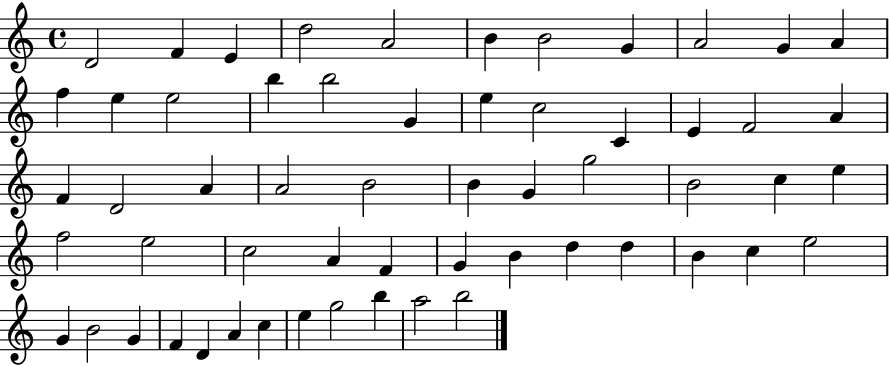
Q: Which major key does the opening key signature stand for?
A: C major